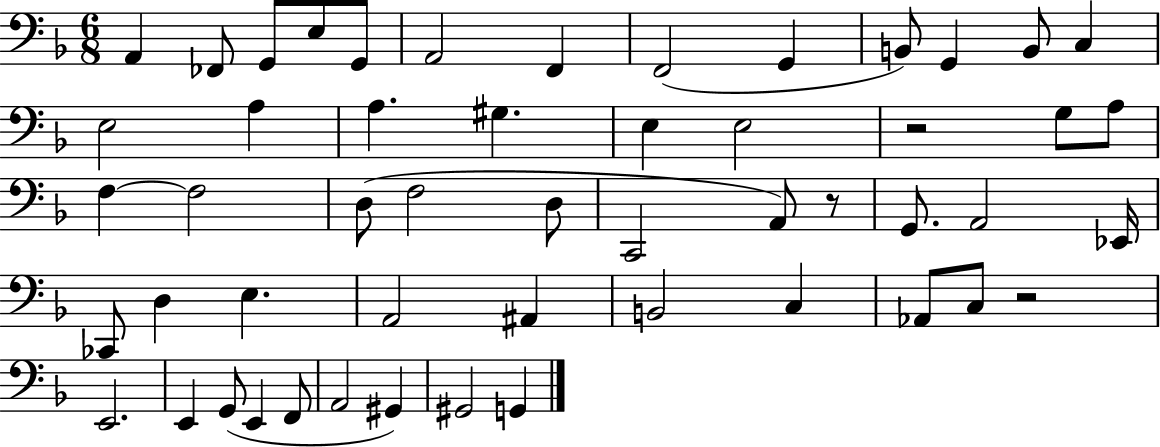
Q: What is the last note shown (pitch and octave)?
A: G2